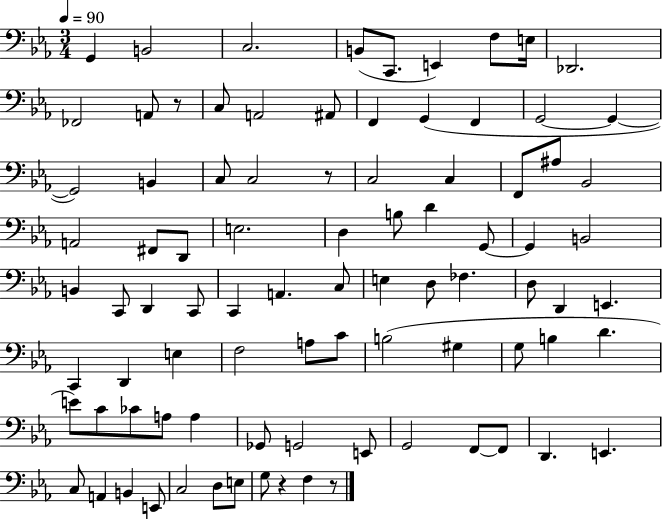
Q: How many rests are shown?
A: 4